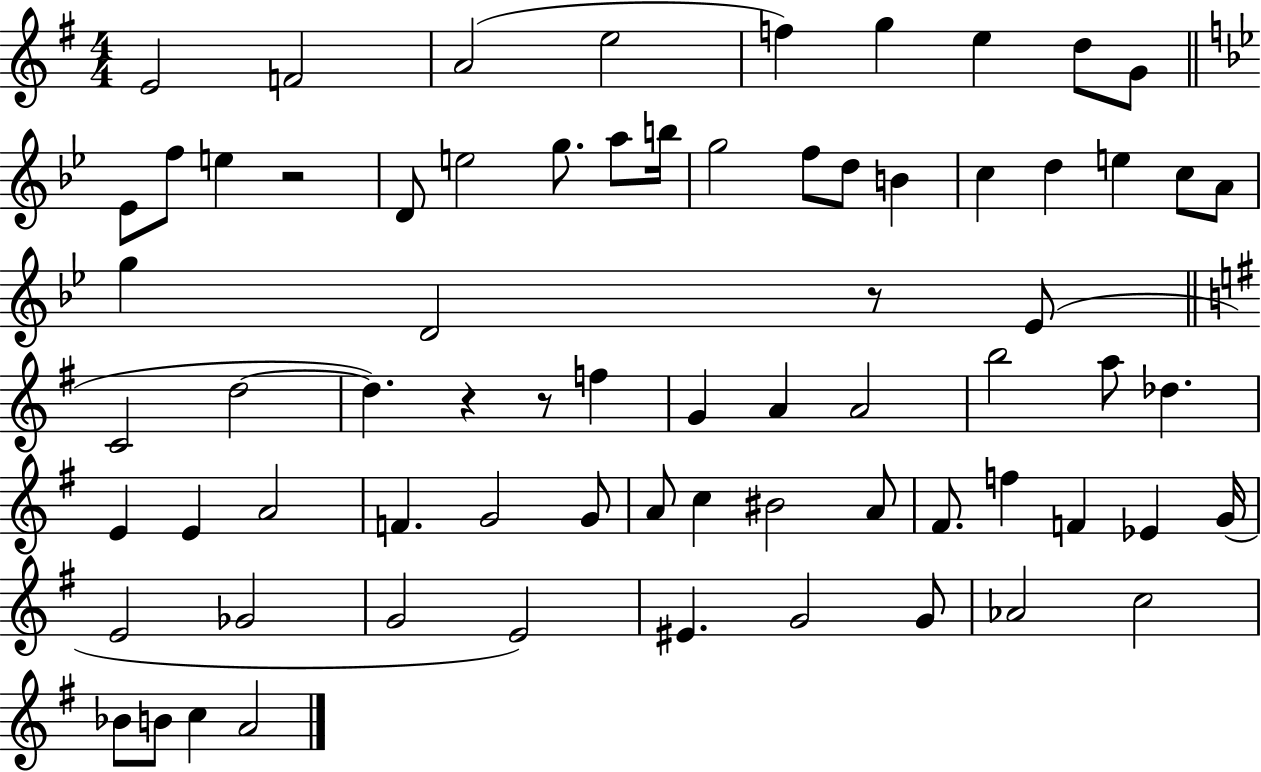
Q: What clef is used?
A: treble